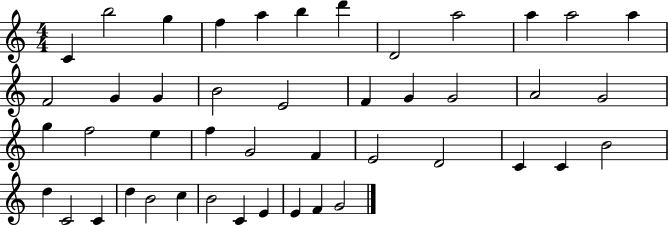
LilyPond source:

{
  \clef treble
  \numericTimeSignature
  \time 4/4
  \key c \major
  c'4 b''2 g''4 | f''4 a''4 b''4 d'''4 | d'2 a''2 | a''4 a''2 a''4 | \break f'2 g'4 g'4 | b'2 e'2 | f'4 g'4 g'2 | a'2 g'2 | \break g''4 f''2 e''4 | f''4 g'2 f'4 | e'2 d'2 | c'4 c'4 b'2 | \break d''4 c'2 c'4 | d''4 b'2 c''4 | b'2 c'4 e'4 | e'4 f'4 g'2 | \break \bar "|."
}